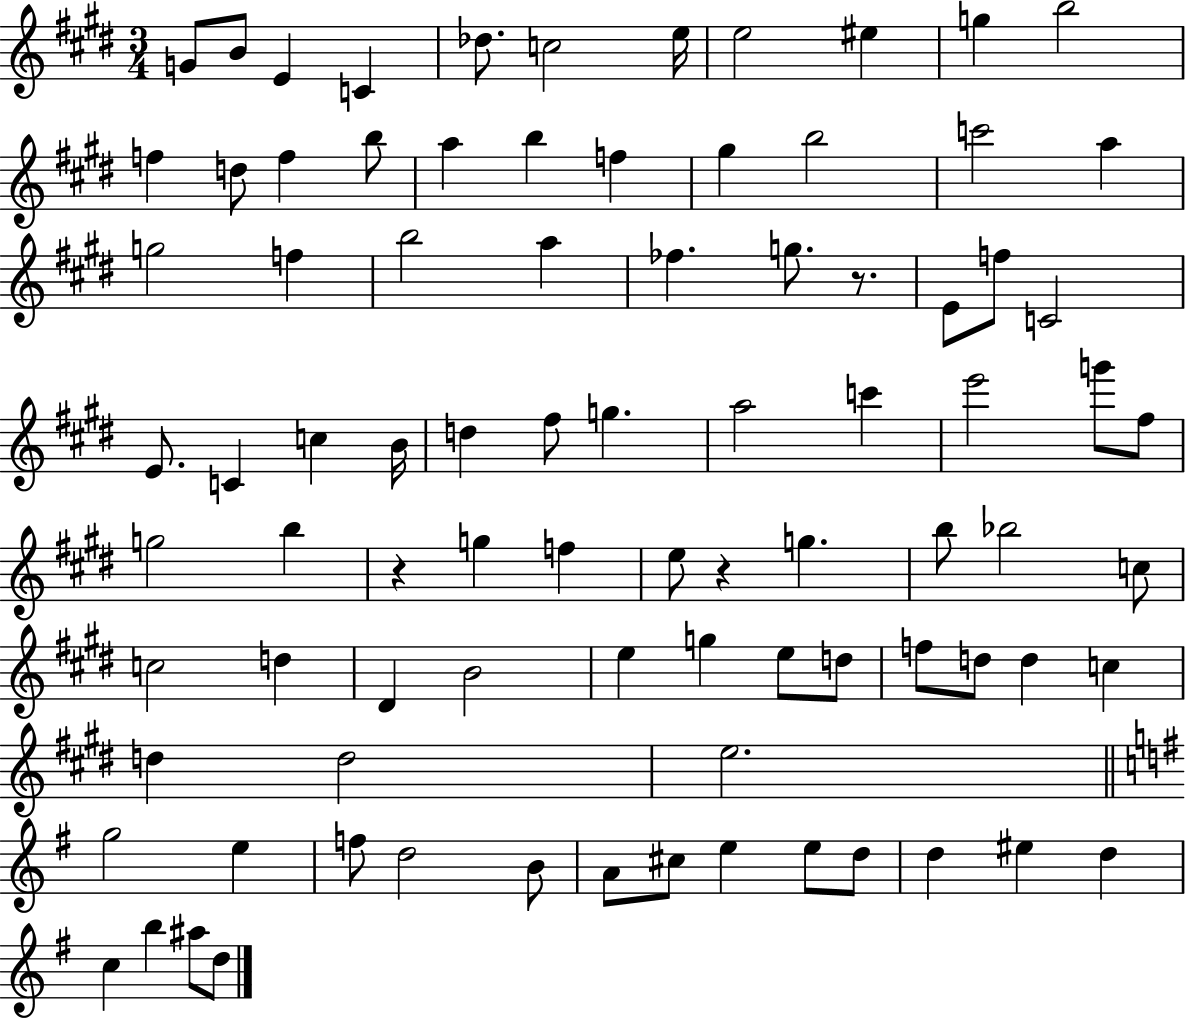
G4/e B4/e E4/q C4/q Db5/e. C5/h E5/s E5/h E#5/q G5/q B5/h F5/q D5/e F5/q B5/e A5/q B5/q F5/q G#5/q B5/h C6/h A5/q G5/h F5/q B5/h A5/q Fb5/q. G5/e. R/e. E4/e F5/e C4/h E4/e. C4/q C5/q B4/s D5/q F#5/e G5/q. A5/h C6/q E6/h G6/e F#5/e G5/h B5/q R/q G5/q F5/q E5/e R/q G5/q. B5/e Bb5/h C5/e C5/h D5/q D#4/q B4/h E5/q G5/q E5/e D5/e F5/e D5/e D5/q C5/q D5/q D5/h E5/h. G5/h E5/q F5/e D5/h B4/e A4/e C#5/e E5/q E5/e D5/e D5/q E#5/q D5/q C5/q B5/q A#5/e D5/e